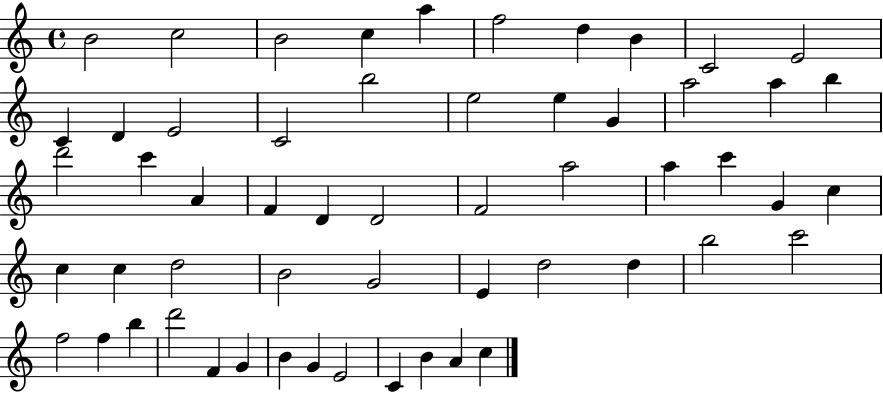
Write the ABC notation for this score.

X:1
T:
M:C
L:1/8
K:C
B4 c4 | B4 c2 a2 | f4 d2 B2 | C4 E4 |
C2 D2 E4 | C4 b4 | e4 e2 G2 | a4 a2 b2 |
d'4 c'2 A2 | F2 D2 D4 | F4 a4 | a2 c'2 G2 c2 |
c2 c2 d4 | B4 G4 | E2 d4 d2 | b4 c'4 |
f4 f2 b2 | d'4 F2 G2 | B2 G2 E4 | C2 B2 A2 c2 |]